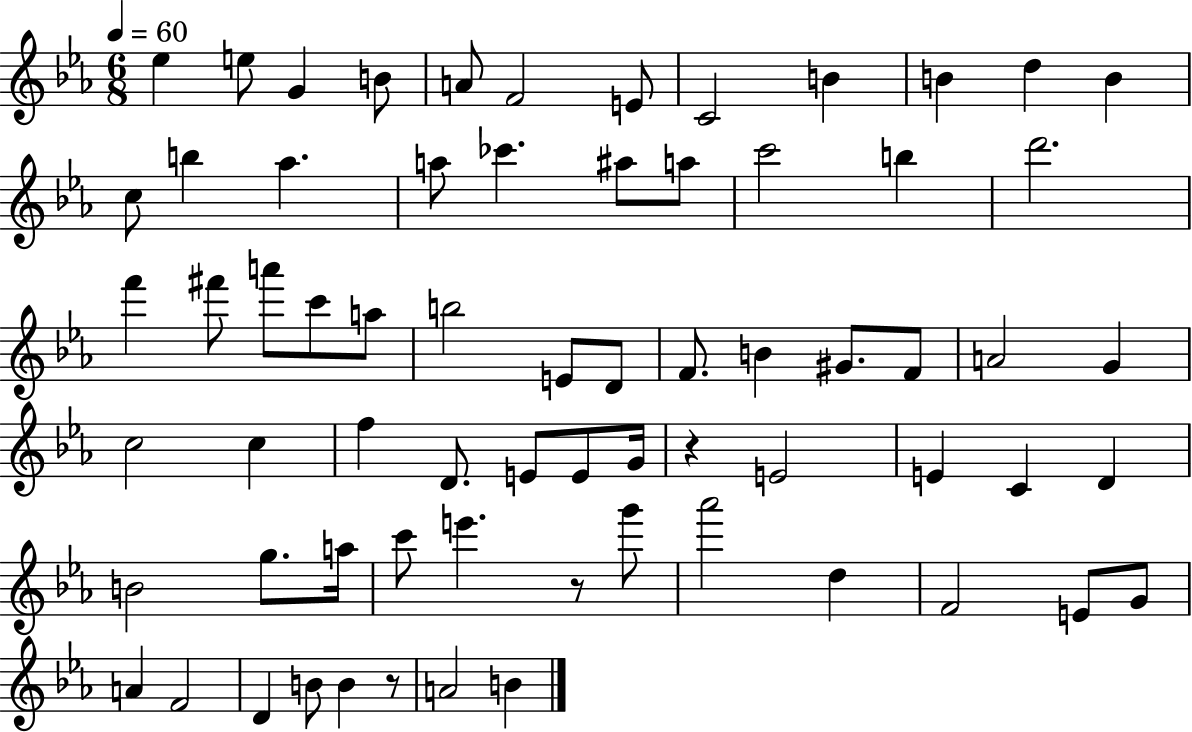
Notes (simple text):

Eb5/q E5/e G4/q B4/e A4/e F4/h E4/e C4/h B4/q B4/q D5/q B4/q C5/e B5/q Ab5/q. A5/e Cb6/q. A#5/e A5/e C6/h B5/q D6/h. F6/q F#6/e A6/e C6/e A5/e B5/h E4/e D4/e F4/e. B4/q G#4/e. F4/e A4/h G4/q C5/h C5/q F5/q D4/e. E4/e E4/e G4/s R/q E4/h E4/q C4/q D4/q B4/h G5/e. A5/s C6/e E6/q. R/e G6/e Ab6/h D5/q F4/h E4/e G4/e A4/q F4/h D4/q B4/e B4/q R/e A4/h B4/q